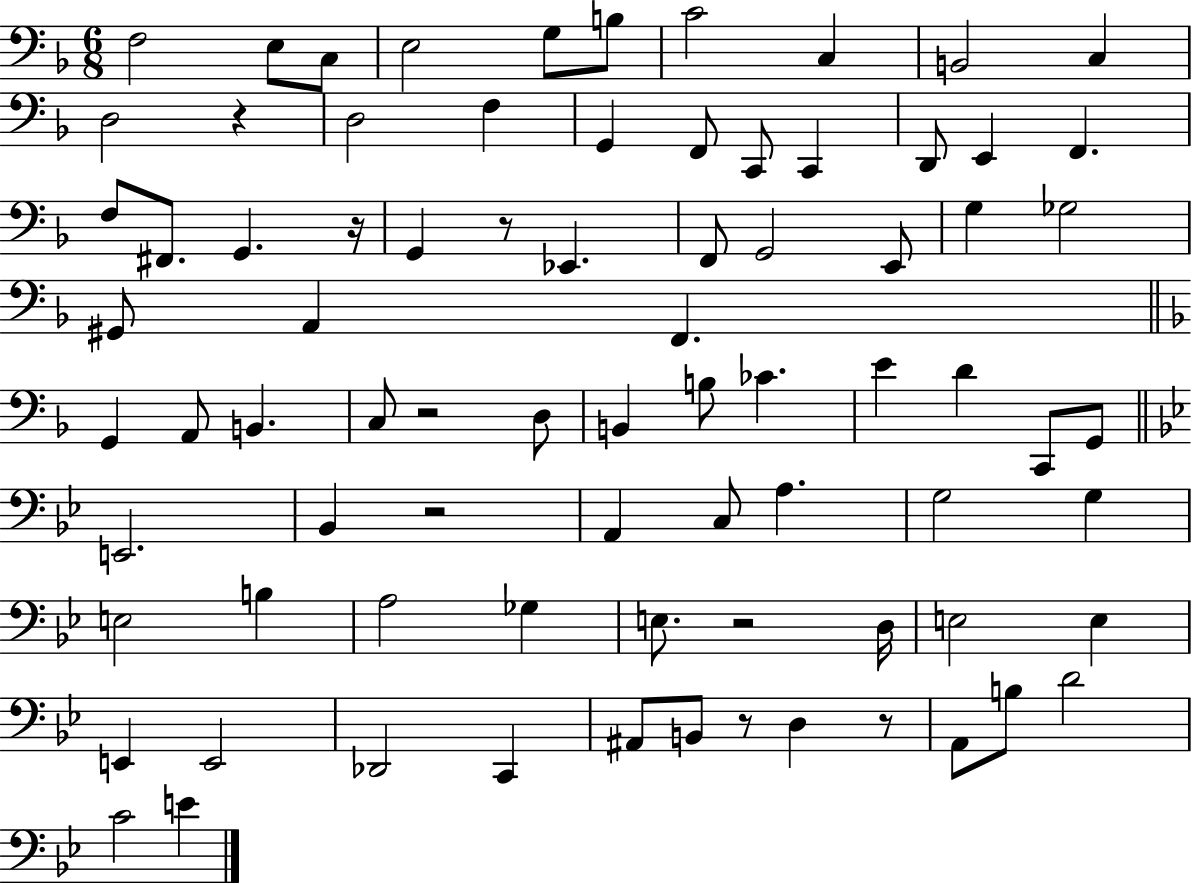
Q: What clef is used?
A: bass